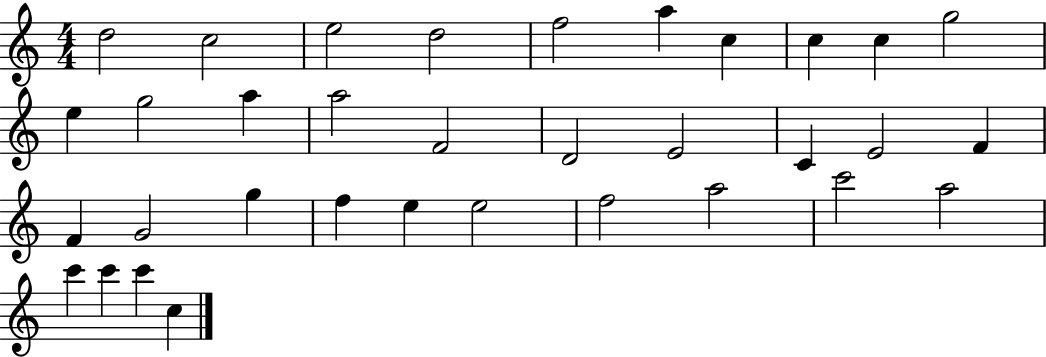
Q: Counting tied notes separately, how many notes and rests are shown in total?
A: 34